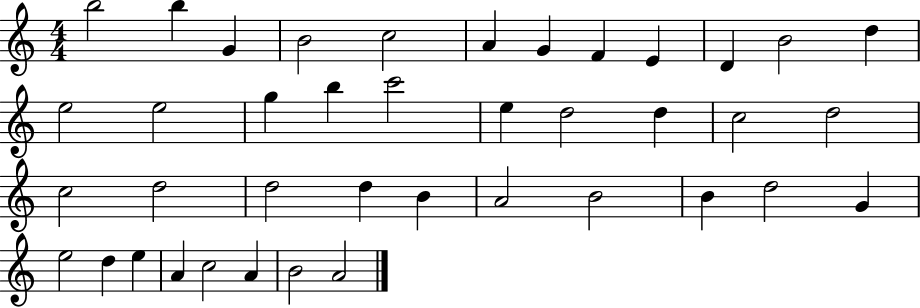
{
  \clef treble
  \numericTimeSignature
  \time 4/4
  \key c \major
  b''2 b''4 g'4 | b'2 c''2 | a'4 g'4 f'4 e'4 | d'4 b'2 d''4 | \break e''2 e''2 | g''4 b''4 c'''2 | e''4 d''2 d''4 | c''2 d''2 | \break c''2 d''2 | d''2 d''4 b'4 | a'2 b'2 | b'4 d''2 g'4 | \break e''2 d''4 e''4 | a'4 c''2 a'4 | b'2 a'2 | \bar "|."
}